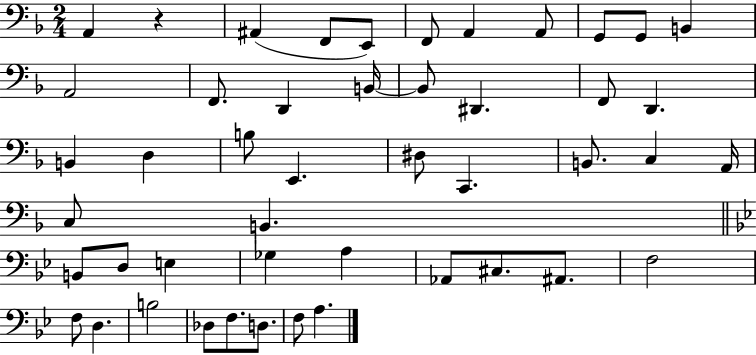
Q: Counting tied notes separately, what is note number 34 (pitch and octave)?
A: A3